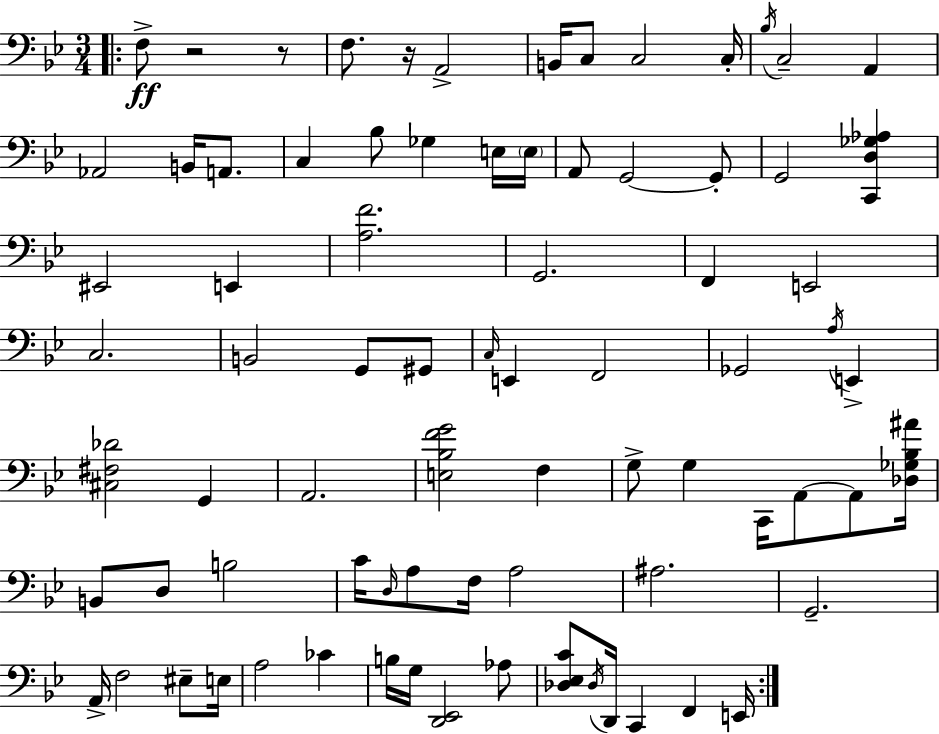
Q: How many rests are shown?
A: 3